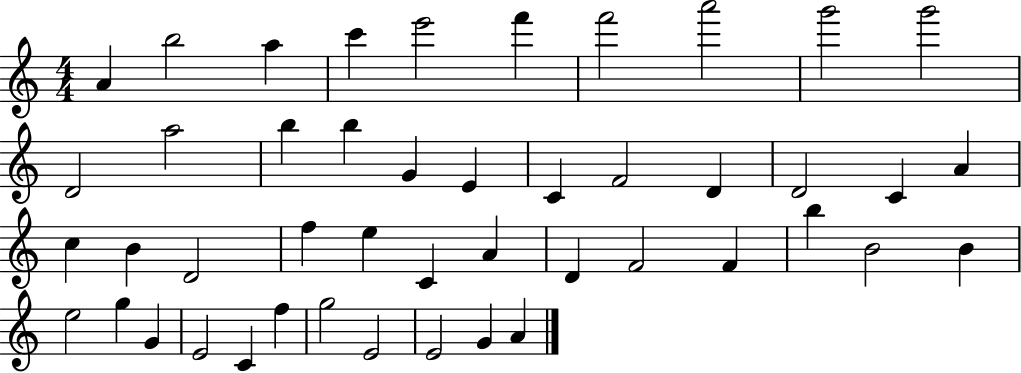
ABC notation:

X:1
T:
M:4/4
L:1/8
K:C
A2 b4 a2 | c'2 e'4 f'2 | f'4 a'4 | g'4 g'4 |
D4 a4 | b2 b2 G2 E2 | C2 F4 D2 | D4 C2 A2 |
c2 B2 D4 | f2 e2 C2 A2 | D2 F4 F2 | b2 B4 B2 |
e4 g2 G2 | E4 C2 f2 | g4 E4 | E4 G2 A2 |]